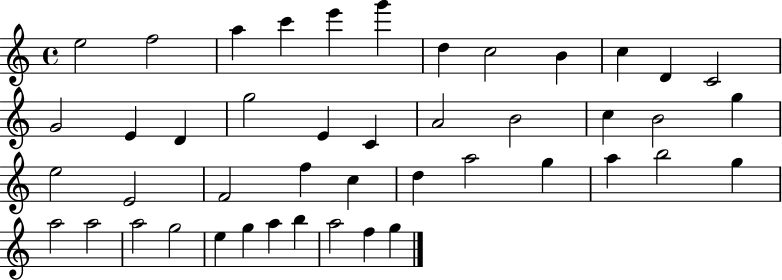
{
  \clef treble
  \time 4/4
  \defaultTimeSignature
  \key c \major
  e''2 f''2 | a''4 c'''4 e'''4 g'''4 | d''4 c''2 b'4 | c''4 d'4 c'2 | \break g'2 e'4 d'4 | g''2 e'4 c'4 | a'2 b'2 | c''4 b'2 g''4 | \break e''2 e'2 | f'2 f''4 c''4 | d''4 a''2 g''4 | a''4 b''2 g''4 | \break a''2 a''2 | a''2 g''2 | e''4 g''4 a''4 b''4 | a''2 f''4 g''4 | \break \bar "|."
}